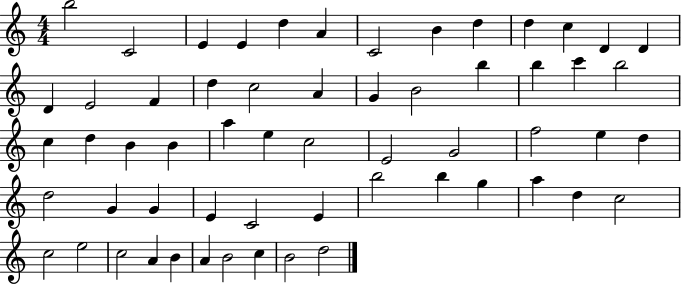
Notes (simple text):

B5/h C4/h E4/q E4/q D5/q A4/q C4/h B4/q D5/q D5/q C5/q D4/q D4/q D4/q E4/h F4/q D5/q C5/h A4/q G4/q B4/h B5/q B5/q C6/q B5/h C5/q D5/q B4/q B4/q A5/q E5/q C5/h E4/h G4/h F5/h E5/q D5/q D5/h G4/q G4/q E4/q C4/h E4/q B5/h B5/q G5/q A5/q D5/q C5/h C5/h E5/h C5/h A4/q B4/q A4/q B4/h C5/q B4/h D5/h